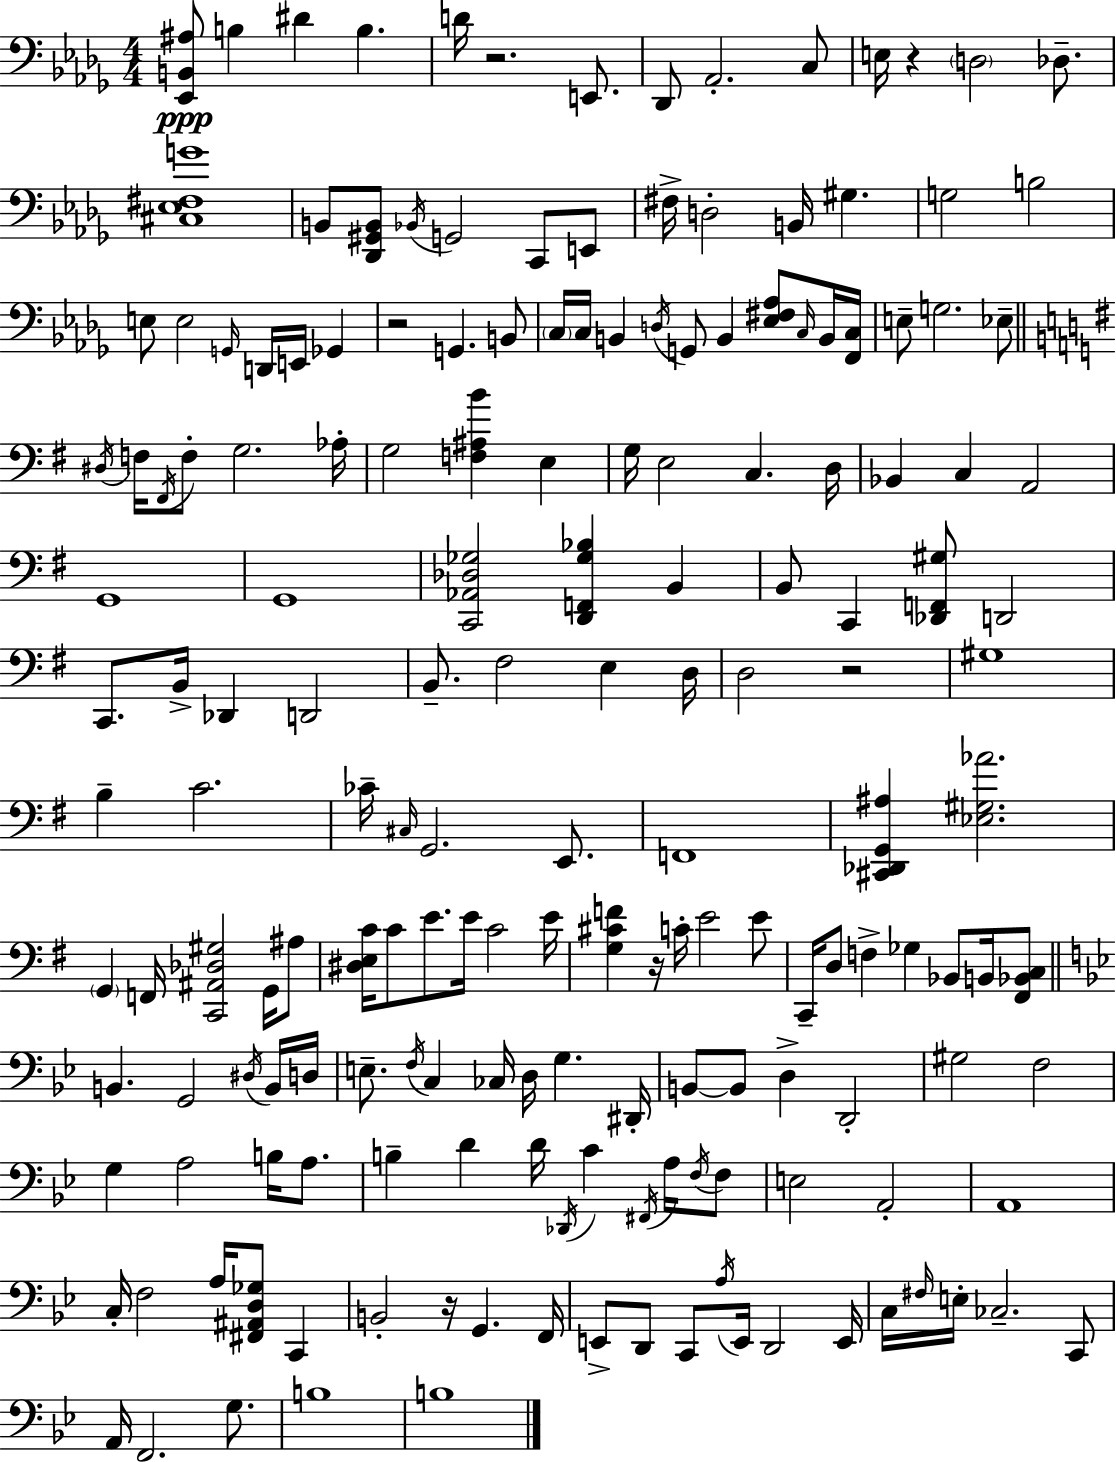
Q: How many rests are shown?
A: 6